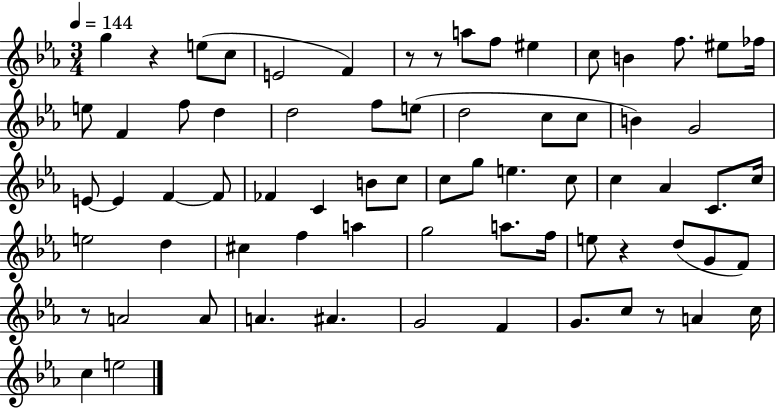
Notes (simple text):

G5/q R/q E5/e C5/e E4/h F4/q R/e R/e A5/e F5/e E#5/q C5/e B4/q F5/e. E#5/e Fb5/s E5/e F4/q F5/e D5/q D5/h F5/e E5/e D5/h C5/e C5/e B4/q G4/h E4/e E4/q F4/q F4/e Fb4/q C4/q B4/e C5/e C5/e G5/e E5/q. C5/e C5/q Ab4/q C4/e. C5/s E5/h D5/q C#5/q F5/q A5/q G5/h A5/e. F5/s E5/e R/q D5/e G4/e F4/e R/e A4/h A4/e A4/q. A#4/q. G4/h F4/q G4/e. C5/e R/e A4/q C5/s C5/q E5/h